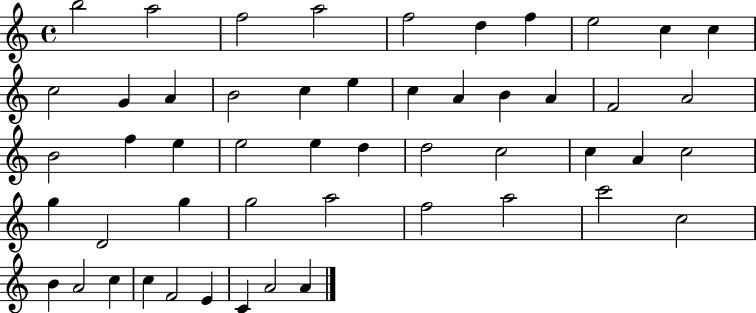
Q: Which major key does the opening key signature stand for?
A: C major